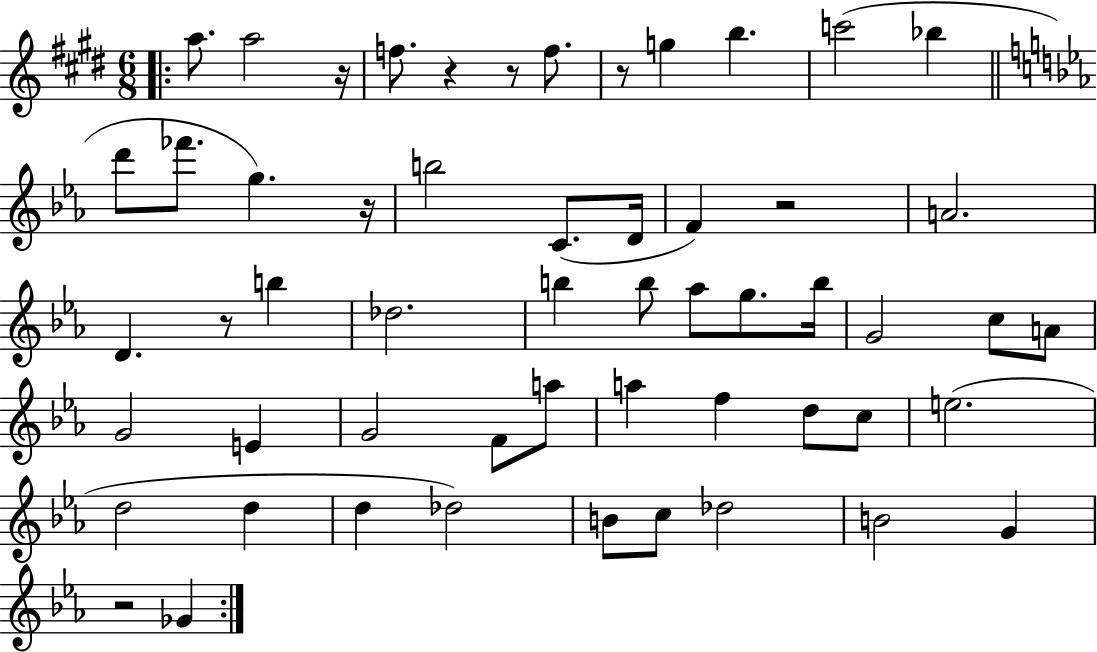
{
  \clef treble
  \numericTimeSignature
  \time 6/8
  \key e \major
  \repeat volta 2 { \bar ".|:" a''8. a''2 r16 | f''8. r4 r8 f''8. | r8 g''4 b''4. | c'''2( bes''4 | \break \bar "||" \break \key ees \major d'''8 fes'''8. g''4.) r16 | b''2 c'8.( d'16 | f'4) r2 | a'2. | \break d'4. r8 b''4 | des''2. | b''4 b''8 aes''8 g''8. b''16 | g'2 c''8 a'8 | \break g'2 e'4 | g'2 f'8 a''8 | a''4 f''4 d''8 c''8 | e''2.( | \break d''2 d''4 | d''4 des''2) | b'8 c''8 des''2 | b'2 g'4 | \break r2 ges'4 | }
}